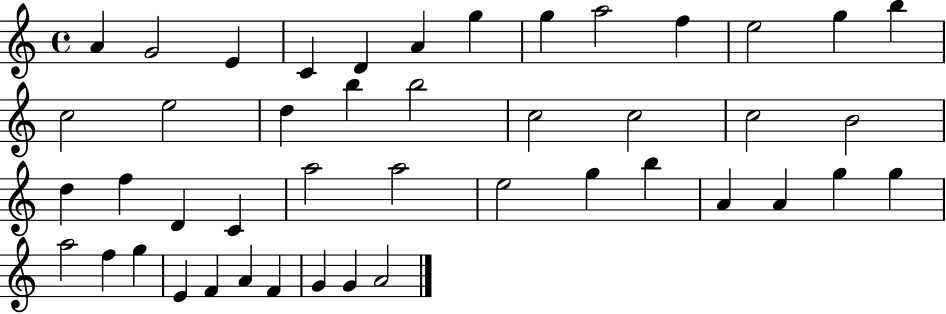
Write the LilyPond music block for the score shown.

{
  \clef treble
  \time 4/4
  \defaultTimeSignature
  \key c \major
  a'4 g'2 e'4 | c'4 d'4 a'4 g''4 | g''4 a''2 f''4 | e''2 g''4 b''4 | \break c''2 e''2 | d''4 b''4 b''2 | c''2 c''2 | c''2 b'2 | \break d''4 f''4 d'4 c'4 | a''2 a''2 | e''2 g''4 b''4 | a'4 a'4 g''4 g''4 | \break a''2 f''4 g''4 | e'4 f'4 a'4 f'4 | g'4 g'4 a'2 | \bar "|."
}